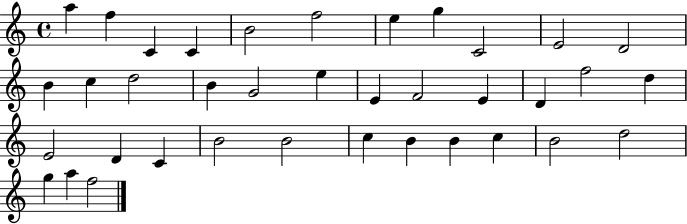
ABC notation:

X:1
T:
M:C
L:1/8
K:C
a2 f2 C2 C2 | B4 f4 | e2 g2 C4 | E4 D4 |
B2 c2 d4 | B2 G4 e2 | E2 F4 E2 | D2 f4 d2 |
E4 D2 C2 | B4 B4 | c2 B2 B2 c2 | B4 d4 |
g2 a2 f4 |]